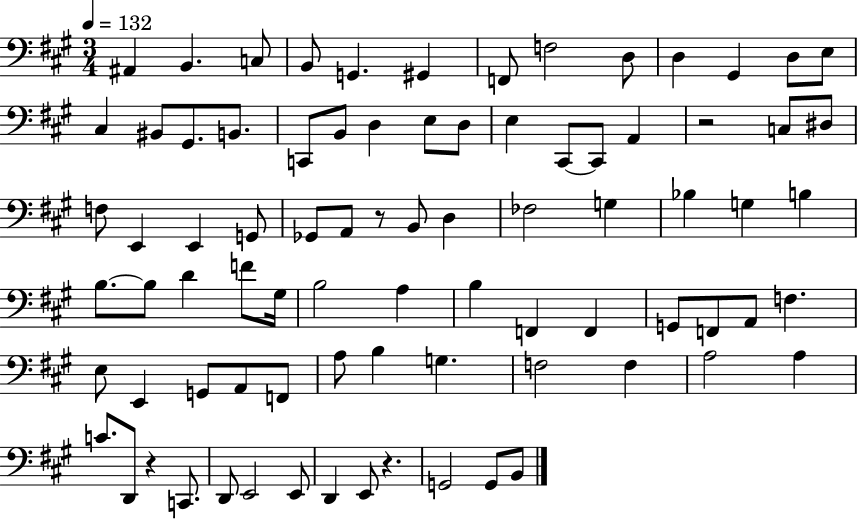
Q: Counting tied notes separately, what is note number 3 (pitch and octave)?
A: C3